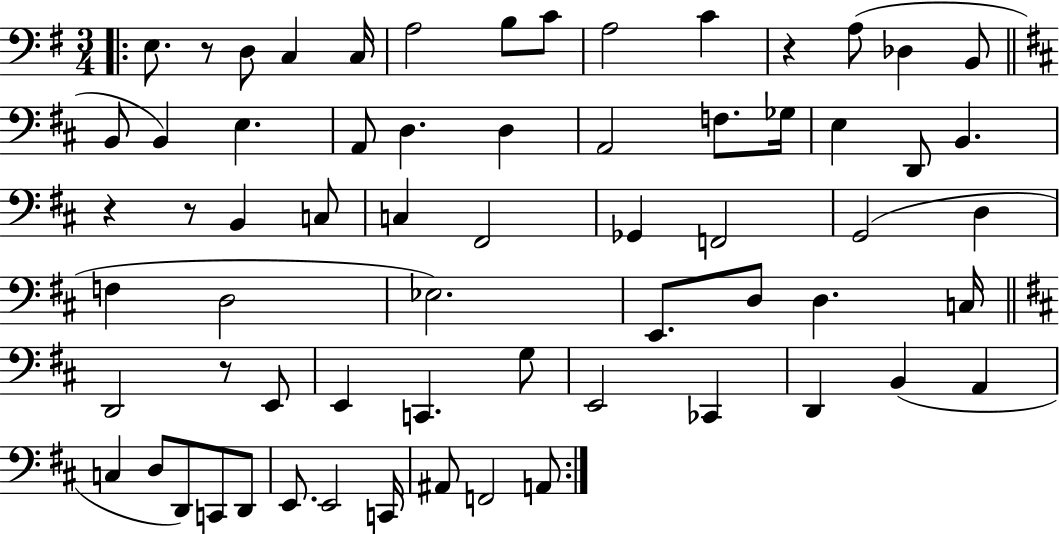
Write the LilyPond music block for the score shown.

{
  \clef bass
  \numericTimeSignature
  \time 3/4
  \key g \major
  \repeat volta 2 { \bar ".|:" e8. r8 d8 c4 c16 | a2 b8 c'8 | a2 c'4 | r4 a8( des4 b,8 | \break \bar "||" \break \key d \major b,8 b,4) e4. | a,8 d4. d4 | a,2 f8. ges16 | e4 d,8 b,4. | \break r4 r8 b,4 c8 | c4 fis,2 | ges,4 f,2 | g,2( d4 | \break f4 d2 | ees2.) | e,8. d8 d4. c16 | \bar "||" \break \key d \major d,2 r8 e,8 | e,4 c,4. g8 | e,2 ces,4 | d,4 b,4( a,4 | \break c4 d8 d,8) c,8 d,8 | e,8. e,2 c,16 | ais,8 f,2 a,8 | }
}